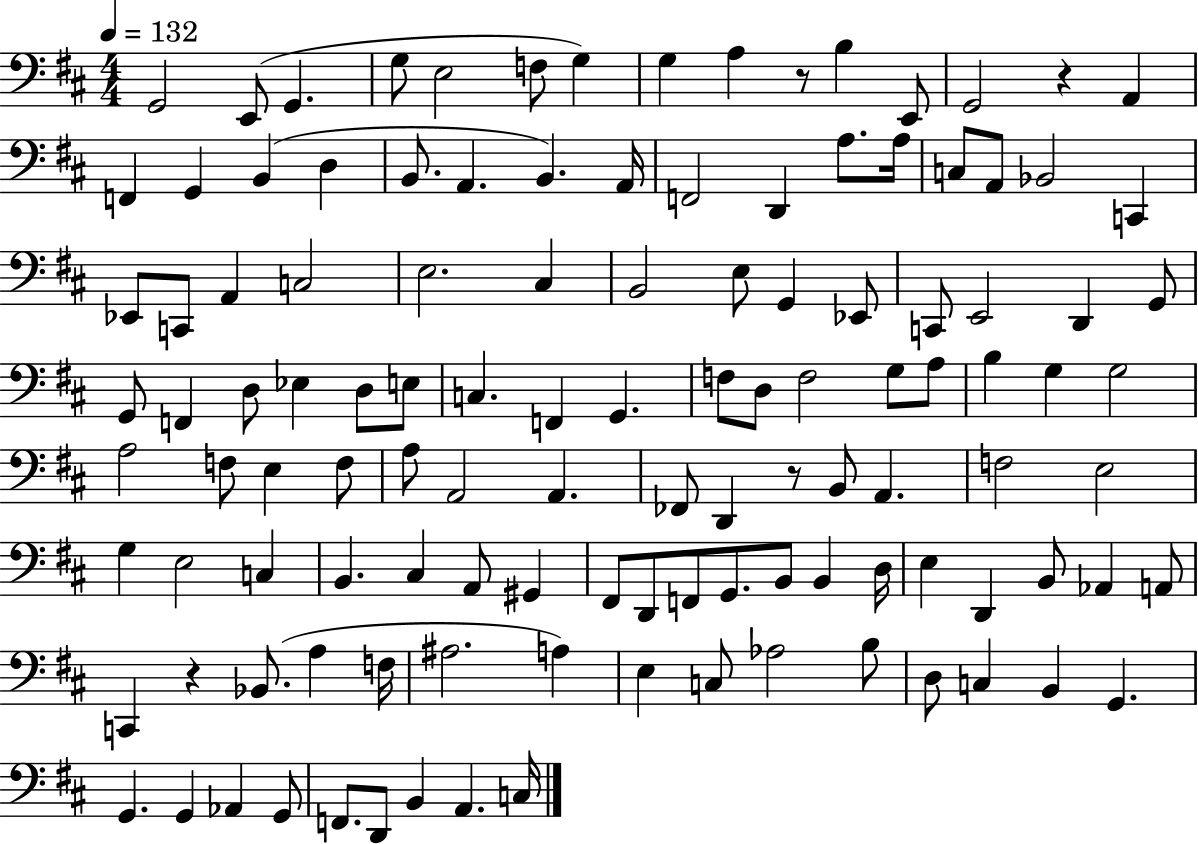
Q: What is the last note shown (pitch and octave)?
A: C3